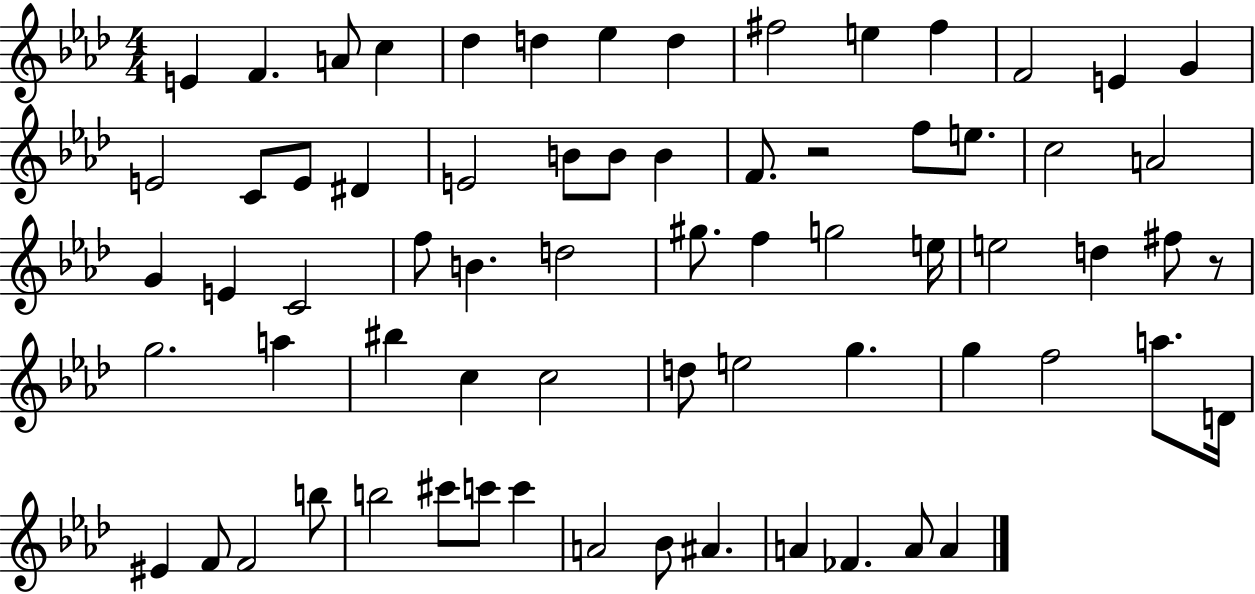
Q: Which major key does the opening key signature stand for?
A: Ab major